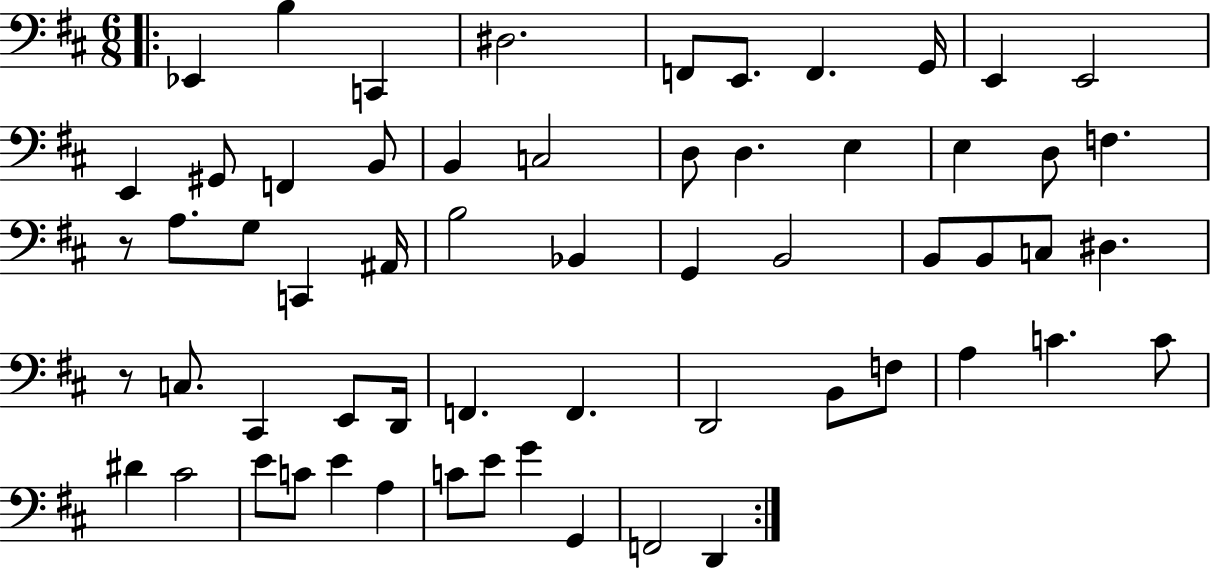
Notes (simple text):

Eb2/q B3/q C2/q D#3/h. F2/e E2/e. F2/q. G2/s E2/q E2/h E2/q G#2/e F2/q B2/e B2/q C3/h D3/e D3/q. E3/q E3/q D3/e F3/q. R/e A3/e. G3/e C2/q A#2/s B3/h Bb2/q G2/q B2/h B2/e B2/e C3/e D#3/q. R/e C3/e. C#2/q E2/e D2/s F2/q. F2/q. D2/h B2/e F3/e A3/q C4/q. C4/e D#4/q C#4/h E4/e C4/e E4/q A3/q C4/e E4/e G4/q G2/q F2/h D2/q